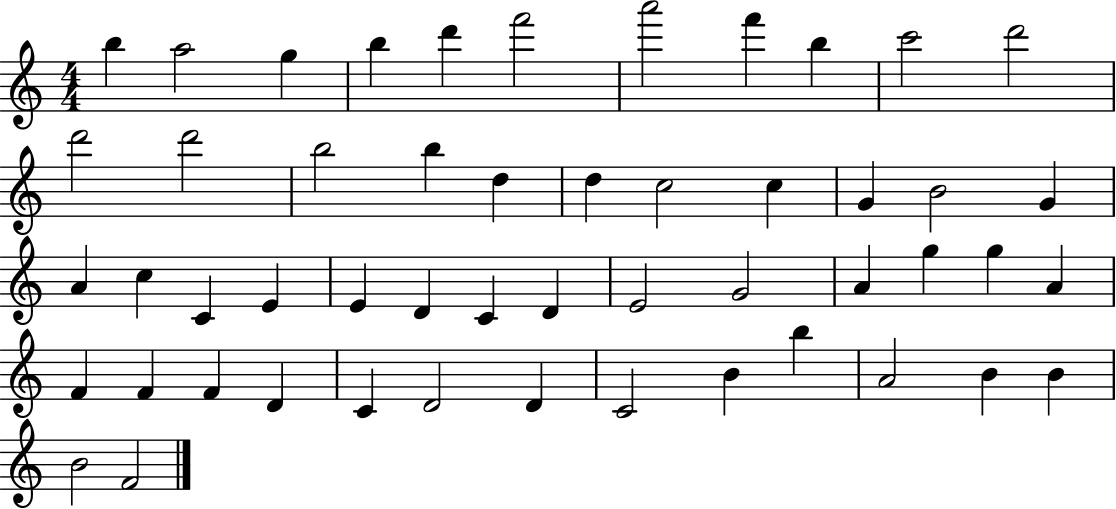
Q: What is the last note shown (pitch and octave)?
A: F4